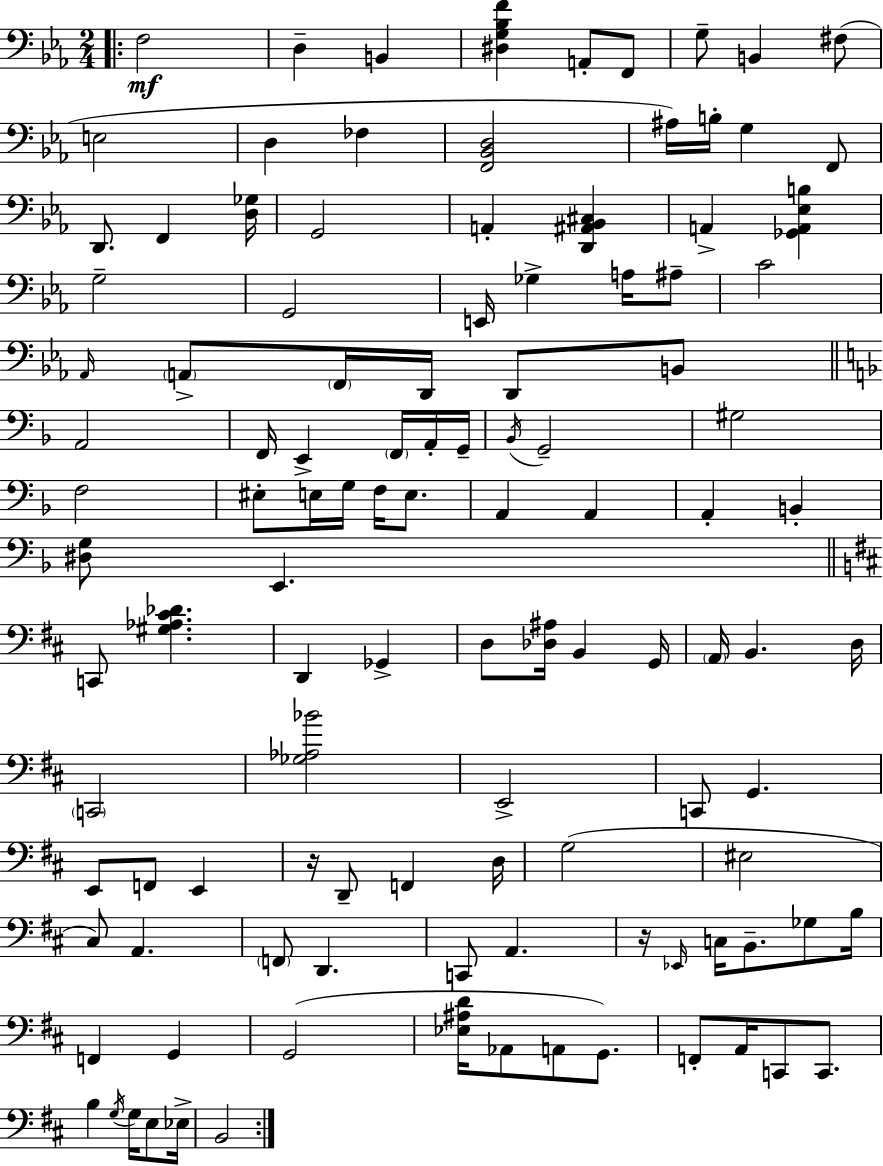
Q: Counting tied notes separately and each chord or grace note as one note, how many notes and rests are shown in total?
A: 113